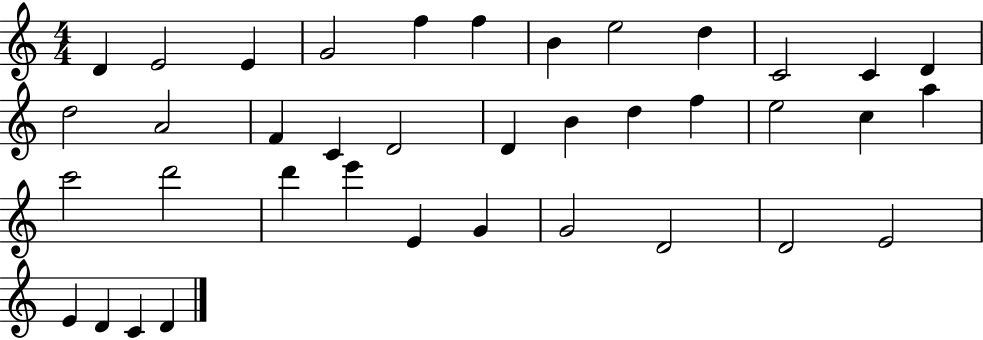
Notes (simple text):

D4/q E4/h E4/q G4/h F5/q F5/q B4/q E5/h D5/q C4/h C4/q D4/q D5/h A4/h F4/q C4/q D4/h D4/q B4/q D5/q F5/q E5/h C5/q A5/q C6/h D6/h D6/q E6/q E4/q G4/q G4/h D4/h D4/h E4/h E4/q D4/q C4/q D4/q